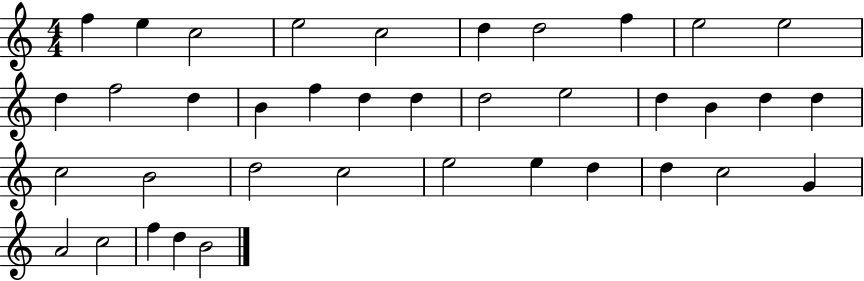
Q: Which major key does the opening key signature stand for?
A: C major